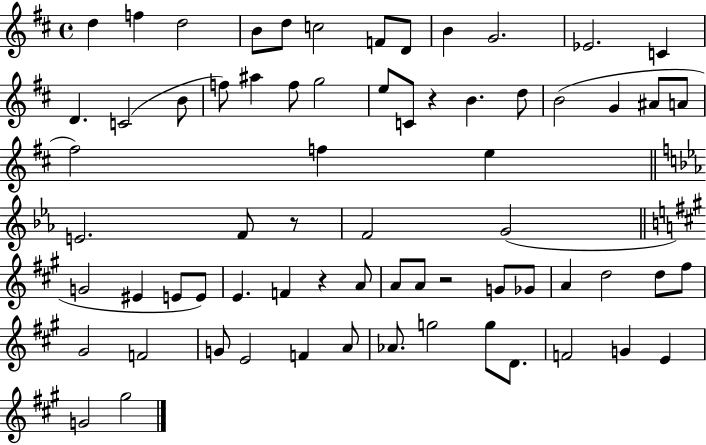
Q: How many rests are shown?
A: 4